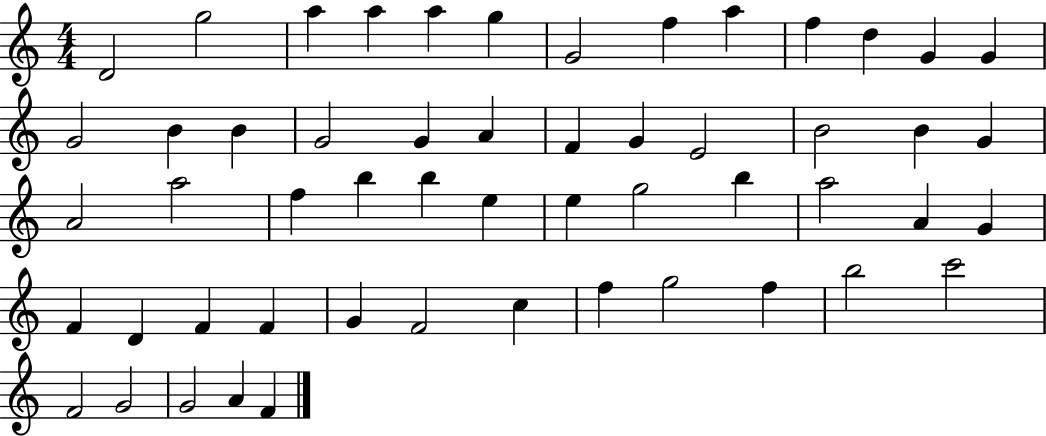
D4/h G5/h A5/q A5/q A5/q G5/q G4/h F5/q A5/q F5/q D5/q G4/q G4/q G4/h B4/q B4/q G4/h G4/q A4/q F4/q G4/q E4/h B4/h B4/q G4/q A4/h A5/h F5/q B5/q B5/q E5/q E5/q G5/h B5/q A5/h A4/q G4/q F4/q D4/q F4/q F4/q G4/q F4/h C5/q F5/q G5/h F5/q B5/h C6/h F4/h G4/h G4/h A4/q F4/q